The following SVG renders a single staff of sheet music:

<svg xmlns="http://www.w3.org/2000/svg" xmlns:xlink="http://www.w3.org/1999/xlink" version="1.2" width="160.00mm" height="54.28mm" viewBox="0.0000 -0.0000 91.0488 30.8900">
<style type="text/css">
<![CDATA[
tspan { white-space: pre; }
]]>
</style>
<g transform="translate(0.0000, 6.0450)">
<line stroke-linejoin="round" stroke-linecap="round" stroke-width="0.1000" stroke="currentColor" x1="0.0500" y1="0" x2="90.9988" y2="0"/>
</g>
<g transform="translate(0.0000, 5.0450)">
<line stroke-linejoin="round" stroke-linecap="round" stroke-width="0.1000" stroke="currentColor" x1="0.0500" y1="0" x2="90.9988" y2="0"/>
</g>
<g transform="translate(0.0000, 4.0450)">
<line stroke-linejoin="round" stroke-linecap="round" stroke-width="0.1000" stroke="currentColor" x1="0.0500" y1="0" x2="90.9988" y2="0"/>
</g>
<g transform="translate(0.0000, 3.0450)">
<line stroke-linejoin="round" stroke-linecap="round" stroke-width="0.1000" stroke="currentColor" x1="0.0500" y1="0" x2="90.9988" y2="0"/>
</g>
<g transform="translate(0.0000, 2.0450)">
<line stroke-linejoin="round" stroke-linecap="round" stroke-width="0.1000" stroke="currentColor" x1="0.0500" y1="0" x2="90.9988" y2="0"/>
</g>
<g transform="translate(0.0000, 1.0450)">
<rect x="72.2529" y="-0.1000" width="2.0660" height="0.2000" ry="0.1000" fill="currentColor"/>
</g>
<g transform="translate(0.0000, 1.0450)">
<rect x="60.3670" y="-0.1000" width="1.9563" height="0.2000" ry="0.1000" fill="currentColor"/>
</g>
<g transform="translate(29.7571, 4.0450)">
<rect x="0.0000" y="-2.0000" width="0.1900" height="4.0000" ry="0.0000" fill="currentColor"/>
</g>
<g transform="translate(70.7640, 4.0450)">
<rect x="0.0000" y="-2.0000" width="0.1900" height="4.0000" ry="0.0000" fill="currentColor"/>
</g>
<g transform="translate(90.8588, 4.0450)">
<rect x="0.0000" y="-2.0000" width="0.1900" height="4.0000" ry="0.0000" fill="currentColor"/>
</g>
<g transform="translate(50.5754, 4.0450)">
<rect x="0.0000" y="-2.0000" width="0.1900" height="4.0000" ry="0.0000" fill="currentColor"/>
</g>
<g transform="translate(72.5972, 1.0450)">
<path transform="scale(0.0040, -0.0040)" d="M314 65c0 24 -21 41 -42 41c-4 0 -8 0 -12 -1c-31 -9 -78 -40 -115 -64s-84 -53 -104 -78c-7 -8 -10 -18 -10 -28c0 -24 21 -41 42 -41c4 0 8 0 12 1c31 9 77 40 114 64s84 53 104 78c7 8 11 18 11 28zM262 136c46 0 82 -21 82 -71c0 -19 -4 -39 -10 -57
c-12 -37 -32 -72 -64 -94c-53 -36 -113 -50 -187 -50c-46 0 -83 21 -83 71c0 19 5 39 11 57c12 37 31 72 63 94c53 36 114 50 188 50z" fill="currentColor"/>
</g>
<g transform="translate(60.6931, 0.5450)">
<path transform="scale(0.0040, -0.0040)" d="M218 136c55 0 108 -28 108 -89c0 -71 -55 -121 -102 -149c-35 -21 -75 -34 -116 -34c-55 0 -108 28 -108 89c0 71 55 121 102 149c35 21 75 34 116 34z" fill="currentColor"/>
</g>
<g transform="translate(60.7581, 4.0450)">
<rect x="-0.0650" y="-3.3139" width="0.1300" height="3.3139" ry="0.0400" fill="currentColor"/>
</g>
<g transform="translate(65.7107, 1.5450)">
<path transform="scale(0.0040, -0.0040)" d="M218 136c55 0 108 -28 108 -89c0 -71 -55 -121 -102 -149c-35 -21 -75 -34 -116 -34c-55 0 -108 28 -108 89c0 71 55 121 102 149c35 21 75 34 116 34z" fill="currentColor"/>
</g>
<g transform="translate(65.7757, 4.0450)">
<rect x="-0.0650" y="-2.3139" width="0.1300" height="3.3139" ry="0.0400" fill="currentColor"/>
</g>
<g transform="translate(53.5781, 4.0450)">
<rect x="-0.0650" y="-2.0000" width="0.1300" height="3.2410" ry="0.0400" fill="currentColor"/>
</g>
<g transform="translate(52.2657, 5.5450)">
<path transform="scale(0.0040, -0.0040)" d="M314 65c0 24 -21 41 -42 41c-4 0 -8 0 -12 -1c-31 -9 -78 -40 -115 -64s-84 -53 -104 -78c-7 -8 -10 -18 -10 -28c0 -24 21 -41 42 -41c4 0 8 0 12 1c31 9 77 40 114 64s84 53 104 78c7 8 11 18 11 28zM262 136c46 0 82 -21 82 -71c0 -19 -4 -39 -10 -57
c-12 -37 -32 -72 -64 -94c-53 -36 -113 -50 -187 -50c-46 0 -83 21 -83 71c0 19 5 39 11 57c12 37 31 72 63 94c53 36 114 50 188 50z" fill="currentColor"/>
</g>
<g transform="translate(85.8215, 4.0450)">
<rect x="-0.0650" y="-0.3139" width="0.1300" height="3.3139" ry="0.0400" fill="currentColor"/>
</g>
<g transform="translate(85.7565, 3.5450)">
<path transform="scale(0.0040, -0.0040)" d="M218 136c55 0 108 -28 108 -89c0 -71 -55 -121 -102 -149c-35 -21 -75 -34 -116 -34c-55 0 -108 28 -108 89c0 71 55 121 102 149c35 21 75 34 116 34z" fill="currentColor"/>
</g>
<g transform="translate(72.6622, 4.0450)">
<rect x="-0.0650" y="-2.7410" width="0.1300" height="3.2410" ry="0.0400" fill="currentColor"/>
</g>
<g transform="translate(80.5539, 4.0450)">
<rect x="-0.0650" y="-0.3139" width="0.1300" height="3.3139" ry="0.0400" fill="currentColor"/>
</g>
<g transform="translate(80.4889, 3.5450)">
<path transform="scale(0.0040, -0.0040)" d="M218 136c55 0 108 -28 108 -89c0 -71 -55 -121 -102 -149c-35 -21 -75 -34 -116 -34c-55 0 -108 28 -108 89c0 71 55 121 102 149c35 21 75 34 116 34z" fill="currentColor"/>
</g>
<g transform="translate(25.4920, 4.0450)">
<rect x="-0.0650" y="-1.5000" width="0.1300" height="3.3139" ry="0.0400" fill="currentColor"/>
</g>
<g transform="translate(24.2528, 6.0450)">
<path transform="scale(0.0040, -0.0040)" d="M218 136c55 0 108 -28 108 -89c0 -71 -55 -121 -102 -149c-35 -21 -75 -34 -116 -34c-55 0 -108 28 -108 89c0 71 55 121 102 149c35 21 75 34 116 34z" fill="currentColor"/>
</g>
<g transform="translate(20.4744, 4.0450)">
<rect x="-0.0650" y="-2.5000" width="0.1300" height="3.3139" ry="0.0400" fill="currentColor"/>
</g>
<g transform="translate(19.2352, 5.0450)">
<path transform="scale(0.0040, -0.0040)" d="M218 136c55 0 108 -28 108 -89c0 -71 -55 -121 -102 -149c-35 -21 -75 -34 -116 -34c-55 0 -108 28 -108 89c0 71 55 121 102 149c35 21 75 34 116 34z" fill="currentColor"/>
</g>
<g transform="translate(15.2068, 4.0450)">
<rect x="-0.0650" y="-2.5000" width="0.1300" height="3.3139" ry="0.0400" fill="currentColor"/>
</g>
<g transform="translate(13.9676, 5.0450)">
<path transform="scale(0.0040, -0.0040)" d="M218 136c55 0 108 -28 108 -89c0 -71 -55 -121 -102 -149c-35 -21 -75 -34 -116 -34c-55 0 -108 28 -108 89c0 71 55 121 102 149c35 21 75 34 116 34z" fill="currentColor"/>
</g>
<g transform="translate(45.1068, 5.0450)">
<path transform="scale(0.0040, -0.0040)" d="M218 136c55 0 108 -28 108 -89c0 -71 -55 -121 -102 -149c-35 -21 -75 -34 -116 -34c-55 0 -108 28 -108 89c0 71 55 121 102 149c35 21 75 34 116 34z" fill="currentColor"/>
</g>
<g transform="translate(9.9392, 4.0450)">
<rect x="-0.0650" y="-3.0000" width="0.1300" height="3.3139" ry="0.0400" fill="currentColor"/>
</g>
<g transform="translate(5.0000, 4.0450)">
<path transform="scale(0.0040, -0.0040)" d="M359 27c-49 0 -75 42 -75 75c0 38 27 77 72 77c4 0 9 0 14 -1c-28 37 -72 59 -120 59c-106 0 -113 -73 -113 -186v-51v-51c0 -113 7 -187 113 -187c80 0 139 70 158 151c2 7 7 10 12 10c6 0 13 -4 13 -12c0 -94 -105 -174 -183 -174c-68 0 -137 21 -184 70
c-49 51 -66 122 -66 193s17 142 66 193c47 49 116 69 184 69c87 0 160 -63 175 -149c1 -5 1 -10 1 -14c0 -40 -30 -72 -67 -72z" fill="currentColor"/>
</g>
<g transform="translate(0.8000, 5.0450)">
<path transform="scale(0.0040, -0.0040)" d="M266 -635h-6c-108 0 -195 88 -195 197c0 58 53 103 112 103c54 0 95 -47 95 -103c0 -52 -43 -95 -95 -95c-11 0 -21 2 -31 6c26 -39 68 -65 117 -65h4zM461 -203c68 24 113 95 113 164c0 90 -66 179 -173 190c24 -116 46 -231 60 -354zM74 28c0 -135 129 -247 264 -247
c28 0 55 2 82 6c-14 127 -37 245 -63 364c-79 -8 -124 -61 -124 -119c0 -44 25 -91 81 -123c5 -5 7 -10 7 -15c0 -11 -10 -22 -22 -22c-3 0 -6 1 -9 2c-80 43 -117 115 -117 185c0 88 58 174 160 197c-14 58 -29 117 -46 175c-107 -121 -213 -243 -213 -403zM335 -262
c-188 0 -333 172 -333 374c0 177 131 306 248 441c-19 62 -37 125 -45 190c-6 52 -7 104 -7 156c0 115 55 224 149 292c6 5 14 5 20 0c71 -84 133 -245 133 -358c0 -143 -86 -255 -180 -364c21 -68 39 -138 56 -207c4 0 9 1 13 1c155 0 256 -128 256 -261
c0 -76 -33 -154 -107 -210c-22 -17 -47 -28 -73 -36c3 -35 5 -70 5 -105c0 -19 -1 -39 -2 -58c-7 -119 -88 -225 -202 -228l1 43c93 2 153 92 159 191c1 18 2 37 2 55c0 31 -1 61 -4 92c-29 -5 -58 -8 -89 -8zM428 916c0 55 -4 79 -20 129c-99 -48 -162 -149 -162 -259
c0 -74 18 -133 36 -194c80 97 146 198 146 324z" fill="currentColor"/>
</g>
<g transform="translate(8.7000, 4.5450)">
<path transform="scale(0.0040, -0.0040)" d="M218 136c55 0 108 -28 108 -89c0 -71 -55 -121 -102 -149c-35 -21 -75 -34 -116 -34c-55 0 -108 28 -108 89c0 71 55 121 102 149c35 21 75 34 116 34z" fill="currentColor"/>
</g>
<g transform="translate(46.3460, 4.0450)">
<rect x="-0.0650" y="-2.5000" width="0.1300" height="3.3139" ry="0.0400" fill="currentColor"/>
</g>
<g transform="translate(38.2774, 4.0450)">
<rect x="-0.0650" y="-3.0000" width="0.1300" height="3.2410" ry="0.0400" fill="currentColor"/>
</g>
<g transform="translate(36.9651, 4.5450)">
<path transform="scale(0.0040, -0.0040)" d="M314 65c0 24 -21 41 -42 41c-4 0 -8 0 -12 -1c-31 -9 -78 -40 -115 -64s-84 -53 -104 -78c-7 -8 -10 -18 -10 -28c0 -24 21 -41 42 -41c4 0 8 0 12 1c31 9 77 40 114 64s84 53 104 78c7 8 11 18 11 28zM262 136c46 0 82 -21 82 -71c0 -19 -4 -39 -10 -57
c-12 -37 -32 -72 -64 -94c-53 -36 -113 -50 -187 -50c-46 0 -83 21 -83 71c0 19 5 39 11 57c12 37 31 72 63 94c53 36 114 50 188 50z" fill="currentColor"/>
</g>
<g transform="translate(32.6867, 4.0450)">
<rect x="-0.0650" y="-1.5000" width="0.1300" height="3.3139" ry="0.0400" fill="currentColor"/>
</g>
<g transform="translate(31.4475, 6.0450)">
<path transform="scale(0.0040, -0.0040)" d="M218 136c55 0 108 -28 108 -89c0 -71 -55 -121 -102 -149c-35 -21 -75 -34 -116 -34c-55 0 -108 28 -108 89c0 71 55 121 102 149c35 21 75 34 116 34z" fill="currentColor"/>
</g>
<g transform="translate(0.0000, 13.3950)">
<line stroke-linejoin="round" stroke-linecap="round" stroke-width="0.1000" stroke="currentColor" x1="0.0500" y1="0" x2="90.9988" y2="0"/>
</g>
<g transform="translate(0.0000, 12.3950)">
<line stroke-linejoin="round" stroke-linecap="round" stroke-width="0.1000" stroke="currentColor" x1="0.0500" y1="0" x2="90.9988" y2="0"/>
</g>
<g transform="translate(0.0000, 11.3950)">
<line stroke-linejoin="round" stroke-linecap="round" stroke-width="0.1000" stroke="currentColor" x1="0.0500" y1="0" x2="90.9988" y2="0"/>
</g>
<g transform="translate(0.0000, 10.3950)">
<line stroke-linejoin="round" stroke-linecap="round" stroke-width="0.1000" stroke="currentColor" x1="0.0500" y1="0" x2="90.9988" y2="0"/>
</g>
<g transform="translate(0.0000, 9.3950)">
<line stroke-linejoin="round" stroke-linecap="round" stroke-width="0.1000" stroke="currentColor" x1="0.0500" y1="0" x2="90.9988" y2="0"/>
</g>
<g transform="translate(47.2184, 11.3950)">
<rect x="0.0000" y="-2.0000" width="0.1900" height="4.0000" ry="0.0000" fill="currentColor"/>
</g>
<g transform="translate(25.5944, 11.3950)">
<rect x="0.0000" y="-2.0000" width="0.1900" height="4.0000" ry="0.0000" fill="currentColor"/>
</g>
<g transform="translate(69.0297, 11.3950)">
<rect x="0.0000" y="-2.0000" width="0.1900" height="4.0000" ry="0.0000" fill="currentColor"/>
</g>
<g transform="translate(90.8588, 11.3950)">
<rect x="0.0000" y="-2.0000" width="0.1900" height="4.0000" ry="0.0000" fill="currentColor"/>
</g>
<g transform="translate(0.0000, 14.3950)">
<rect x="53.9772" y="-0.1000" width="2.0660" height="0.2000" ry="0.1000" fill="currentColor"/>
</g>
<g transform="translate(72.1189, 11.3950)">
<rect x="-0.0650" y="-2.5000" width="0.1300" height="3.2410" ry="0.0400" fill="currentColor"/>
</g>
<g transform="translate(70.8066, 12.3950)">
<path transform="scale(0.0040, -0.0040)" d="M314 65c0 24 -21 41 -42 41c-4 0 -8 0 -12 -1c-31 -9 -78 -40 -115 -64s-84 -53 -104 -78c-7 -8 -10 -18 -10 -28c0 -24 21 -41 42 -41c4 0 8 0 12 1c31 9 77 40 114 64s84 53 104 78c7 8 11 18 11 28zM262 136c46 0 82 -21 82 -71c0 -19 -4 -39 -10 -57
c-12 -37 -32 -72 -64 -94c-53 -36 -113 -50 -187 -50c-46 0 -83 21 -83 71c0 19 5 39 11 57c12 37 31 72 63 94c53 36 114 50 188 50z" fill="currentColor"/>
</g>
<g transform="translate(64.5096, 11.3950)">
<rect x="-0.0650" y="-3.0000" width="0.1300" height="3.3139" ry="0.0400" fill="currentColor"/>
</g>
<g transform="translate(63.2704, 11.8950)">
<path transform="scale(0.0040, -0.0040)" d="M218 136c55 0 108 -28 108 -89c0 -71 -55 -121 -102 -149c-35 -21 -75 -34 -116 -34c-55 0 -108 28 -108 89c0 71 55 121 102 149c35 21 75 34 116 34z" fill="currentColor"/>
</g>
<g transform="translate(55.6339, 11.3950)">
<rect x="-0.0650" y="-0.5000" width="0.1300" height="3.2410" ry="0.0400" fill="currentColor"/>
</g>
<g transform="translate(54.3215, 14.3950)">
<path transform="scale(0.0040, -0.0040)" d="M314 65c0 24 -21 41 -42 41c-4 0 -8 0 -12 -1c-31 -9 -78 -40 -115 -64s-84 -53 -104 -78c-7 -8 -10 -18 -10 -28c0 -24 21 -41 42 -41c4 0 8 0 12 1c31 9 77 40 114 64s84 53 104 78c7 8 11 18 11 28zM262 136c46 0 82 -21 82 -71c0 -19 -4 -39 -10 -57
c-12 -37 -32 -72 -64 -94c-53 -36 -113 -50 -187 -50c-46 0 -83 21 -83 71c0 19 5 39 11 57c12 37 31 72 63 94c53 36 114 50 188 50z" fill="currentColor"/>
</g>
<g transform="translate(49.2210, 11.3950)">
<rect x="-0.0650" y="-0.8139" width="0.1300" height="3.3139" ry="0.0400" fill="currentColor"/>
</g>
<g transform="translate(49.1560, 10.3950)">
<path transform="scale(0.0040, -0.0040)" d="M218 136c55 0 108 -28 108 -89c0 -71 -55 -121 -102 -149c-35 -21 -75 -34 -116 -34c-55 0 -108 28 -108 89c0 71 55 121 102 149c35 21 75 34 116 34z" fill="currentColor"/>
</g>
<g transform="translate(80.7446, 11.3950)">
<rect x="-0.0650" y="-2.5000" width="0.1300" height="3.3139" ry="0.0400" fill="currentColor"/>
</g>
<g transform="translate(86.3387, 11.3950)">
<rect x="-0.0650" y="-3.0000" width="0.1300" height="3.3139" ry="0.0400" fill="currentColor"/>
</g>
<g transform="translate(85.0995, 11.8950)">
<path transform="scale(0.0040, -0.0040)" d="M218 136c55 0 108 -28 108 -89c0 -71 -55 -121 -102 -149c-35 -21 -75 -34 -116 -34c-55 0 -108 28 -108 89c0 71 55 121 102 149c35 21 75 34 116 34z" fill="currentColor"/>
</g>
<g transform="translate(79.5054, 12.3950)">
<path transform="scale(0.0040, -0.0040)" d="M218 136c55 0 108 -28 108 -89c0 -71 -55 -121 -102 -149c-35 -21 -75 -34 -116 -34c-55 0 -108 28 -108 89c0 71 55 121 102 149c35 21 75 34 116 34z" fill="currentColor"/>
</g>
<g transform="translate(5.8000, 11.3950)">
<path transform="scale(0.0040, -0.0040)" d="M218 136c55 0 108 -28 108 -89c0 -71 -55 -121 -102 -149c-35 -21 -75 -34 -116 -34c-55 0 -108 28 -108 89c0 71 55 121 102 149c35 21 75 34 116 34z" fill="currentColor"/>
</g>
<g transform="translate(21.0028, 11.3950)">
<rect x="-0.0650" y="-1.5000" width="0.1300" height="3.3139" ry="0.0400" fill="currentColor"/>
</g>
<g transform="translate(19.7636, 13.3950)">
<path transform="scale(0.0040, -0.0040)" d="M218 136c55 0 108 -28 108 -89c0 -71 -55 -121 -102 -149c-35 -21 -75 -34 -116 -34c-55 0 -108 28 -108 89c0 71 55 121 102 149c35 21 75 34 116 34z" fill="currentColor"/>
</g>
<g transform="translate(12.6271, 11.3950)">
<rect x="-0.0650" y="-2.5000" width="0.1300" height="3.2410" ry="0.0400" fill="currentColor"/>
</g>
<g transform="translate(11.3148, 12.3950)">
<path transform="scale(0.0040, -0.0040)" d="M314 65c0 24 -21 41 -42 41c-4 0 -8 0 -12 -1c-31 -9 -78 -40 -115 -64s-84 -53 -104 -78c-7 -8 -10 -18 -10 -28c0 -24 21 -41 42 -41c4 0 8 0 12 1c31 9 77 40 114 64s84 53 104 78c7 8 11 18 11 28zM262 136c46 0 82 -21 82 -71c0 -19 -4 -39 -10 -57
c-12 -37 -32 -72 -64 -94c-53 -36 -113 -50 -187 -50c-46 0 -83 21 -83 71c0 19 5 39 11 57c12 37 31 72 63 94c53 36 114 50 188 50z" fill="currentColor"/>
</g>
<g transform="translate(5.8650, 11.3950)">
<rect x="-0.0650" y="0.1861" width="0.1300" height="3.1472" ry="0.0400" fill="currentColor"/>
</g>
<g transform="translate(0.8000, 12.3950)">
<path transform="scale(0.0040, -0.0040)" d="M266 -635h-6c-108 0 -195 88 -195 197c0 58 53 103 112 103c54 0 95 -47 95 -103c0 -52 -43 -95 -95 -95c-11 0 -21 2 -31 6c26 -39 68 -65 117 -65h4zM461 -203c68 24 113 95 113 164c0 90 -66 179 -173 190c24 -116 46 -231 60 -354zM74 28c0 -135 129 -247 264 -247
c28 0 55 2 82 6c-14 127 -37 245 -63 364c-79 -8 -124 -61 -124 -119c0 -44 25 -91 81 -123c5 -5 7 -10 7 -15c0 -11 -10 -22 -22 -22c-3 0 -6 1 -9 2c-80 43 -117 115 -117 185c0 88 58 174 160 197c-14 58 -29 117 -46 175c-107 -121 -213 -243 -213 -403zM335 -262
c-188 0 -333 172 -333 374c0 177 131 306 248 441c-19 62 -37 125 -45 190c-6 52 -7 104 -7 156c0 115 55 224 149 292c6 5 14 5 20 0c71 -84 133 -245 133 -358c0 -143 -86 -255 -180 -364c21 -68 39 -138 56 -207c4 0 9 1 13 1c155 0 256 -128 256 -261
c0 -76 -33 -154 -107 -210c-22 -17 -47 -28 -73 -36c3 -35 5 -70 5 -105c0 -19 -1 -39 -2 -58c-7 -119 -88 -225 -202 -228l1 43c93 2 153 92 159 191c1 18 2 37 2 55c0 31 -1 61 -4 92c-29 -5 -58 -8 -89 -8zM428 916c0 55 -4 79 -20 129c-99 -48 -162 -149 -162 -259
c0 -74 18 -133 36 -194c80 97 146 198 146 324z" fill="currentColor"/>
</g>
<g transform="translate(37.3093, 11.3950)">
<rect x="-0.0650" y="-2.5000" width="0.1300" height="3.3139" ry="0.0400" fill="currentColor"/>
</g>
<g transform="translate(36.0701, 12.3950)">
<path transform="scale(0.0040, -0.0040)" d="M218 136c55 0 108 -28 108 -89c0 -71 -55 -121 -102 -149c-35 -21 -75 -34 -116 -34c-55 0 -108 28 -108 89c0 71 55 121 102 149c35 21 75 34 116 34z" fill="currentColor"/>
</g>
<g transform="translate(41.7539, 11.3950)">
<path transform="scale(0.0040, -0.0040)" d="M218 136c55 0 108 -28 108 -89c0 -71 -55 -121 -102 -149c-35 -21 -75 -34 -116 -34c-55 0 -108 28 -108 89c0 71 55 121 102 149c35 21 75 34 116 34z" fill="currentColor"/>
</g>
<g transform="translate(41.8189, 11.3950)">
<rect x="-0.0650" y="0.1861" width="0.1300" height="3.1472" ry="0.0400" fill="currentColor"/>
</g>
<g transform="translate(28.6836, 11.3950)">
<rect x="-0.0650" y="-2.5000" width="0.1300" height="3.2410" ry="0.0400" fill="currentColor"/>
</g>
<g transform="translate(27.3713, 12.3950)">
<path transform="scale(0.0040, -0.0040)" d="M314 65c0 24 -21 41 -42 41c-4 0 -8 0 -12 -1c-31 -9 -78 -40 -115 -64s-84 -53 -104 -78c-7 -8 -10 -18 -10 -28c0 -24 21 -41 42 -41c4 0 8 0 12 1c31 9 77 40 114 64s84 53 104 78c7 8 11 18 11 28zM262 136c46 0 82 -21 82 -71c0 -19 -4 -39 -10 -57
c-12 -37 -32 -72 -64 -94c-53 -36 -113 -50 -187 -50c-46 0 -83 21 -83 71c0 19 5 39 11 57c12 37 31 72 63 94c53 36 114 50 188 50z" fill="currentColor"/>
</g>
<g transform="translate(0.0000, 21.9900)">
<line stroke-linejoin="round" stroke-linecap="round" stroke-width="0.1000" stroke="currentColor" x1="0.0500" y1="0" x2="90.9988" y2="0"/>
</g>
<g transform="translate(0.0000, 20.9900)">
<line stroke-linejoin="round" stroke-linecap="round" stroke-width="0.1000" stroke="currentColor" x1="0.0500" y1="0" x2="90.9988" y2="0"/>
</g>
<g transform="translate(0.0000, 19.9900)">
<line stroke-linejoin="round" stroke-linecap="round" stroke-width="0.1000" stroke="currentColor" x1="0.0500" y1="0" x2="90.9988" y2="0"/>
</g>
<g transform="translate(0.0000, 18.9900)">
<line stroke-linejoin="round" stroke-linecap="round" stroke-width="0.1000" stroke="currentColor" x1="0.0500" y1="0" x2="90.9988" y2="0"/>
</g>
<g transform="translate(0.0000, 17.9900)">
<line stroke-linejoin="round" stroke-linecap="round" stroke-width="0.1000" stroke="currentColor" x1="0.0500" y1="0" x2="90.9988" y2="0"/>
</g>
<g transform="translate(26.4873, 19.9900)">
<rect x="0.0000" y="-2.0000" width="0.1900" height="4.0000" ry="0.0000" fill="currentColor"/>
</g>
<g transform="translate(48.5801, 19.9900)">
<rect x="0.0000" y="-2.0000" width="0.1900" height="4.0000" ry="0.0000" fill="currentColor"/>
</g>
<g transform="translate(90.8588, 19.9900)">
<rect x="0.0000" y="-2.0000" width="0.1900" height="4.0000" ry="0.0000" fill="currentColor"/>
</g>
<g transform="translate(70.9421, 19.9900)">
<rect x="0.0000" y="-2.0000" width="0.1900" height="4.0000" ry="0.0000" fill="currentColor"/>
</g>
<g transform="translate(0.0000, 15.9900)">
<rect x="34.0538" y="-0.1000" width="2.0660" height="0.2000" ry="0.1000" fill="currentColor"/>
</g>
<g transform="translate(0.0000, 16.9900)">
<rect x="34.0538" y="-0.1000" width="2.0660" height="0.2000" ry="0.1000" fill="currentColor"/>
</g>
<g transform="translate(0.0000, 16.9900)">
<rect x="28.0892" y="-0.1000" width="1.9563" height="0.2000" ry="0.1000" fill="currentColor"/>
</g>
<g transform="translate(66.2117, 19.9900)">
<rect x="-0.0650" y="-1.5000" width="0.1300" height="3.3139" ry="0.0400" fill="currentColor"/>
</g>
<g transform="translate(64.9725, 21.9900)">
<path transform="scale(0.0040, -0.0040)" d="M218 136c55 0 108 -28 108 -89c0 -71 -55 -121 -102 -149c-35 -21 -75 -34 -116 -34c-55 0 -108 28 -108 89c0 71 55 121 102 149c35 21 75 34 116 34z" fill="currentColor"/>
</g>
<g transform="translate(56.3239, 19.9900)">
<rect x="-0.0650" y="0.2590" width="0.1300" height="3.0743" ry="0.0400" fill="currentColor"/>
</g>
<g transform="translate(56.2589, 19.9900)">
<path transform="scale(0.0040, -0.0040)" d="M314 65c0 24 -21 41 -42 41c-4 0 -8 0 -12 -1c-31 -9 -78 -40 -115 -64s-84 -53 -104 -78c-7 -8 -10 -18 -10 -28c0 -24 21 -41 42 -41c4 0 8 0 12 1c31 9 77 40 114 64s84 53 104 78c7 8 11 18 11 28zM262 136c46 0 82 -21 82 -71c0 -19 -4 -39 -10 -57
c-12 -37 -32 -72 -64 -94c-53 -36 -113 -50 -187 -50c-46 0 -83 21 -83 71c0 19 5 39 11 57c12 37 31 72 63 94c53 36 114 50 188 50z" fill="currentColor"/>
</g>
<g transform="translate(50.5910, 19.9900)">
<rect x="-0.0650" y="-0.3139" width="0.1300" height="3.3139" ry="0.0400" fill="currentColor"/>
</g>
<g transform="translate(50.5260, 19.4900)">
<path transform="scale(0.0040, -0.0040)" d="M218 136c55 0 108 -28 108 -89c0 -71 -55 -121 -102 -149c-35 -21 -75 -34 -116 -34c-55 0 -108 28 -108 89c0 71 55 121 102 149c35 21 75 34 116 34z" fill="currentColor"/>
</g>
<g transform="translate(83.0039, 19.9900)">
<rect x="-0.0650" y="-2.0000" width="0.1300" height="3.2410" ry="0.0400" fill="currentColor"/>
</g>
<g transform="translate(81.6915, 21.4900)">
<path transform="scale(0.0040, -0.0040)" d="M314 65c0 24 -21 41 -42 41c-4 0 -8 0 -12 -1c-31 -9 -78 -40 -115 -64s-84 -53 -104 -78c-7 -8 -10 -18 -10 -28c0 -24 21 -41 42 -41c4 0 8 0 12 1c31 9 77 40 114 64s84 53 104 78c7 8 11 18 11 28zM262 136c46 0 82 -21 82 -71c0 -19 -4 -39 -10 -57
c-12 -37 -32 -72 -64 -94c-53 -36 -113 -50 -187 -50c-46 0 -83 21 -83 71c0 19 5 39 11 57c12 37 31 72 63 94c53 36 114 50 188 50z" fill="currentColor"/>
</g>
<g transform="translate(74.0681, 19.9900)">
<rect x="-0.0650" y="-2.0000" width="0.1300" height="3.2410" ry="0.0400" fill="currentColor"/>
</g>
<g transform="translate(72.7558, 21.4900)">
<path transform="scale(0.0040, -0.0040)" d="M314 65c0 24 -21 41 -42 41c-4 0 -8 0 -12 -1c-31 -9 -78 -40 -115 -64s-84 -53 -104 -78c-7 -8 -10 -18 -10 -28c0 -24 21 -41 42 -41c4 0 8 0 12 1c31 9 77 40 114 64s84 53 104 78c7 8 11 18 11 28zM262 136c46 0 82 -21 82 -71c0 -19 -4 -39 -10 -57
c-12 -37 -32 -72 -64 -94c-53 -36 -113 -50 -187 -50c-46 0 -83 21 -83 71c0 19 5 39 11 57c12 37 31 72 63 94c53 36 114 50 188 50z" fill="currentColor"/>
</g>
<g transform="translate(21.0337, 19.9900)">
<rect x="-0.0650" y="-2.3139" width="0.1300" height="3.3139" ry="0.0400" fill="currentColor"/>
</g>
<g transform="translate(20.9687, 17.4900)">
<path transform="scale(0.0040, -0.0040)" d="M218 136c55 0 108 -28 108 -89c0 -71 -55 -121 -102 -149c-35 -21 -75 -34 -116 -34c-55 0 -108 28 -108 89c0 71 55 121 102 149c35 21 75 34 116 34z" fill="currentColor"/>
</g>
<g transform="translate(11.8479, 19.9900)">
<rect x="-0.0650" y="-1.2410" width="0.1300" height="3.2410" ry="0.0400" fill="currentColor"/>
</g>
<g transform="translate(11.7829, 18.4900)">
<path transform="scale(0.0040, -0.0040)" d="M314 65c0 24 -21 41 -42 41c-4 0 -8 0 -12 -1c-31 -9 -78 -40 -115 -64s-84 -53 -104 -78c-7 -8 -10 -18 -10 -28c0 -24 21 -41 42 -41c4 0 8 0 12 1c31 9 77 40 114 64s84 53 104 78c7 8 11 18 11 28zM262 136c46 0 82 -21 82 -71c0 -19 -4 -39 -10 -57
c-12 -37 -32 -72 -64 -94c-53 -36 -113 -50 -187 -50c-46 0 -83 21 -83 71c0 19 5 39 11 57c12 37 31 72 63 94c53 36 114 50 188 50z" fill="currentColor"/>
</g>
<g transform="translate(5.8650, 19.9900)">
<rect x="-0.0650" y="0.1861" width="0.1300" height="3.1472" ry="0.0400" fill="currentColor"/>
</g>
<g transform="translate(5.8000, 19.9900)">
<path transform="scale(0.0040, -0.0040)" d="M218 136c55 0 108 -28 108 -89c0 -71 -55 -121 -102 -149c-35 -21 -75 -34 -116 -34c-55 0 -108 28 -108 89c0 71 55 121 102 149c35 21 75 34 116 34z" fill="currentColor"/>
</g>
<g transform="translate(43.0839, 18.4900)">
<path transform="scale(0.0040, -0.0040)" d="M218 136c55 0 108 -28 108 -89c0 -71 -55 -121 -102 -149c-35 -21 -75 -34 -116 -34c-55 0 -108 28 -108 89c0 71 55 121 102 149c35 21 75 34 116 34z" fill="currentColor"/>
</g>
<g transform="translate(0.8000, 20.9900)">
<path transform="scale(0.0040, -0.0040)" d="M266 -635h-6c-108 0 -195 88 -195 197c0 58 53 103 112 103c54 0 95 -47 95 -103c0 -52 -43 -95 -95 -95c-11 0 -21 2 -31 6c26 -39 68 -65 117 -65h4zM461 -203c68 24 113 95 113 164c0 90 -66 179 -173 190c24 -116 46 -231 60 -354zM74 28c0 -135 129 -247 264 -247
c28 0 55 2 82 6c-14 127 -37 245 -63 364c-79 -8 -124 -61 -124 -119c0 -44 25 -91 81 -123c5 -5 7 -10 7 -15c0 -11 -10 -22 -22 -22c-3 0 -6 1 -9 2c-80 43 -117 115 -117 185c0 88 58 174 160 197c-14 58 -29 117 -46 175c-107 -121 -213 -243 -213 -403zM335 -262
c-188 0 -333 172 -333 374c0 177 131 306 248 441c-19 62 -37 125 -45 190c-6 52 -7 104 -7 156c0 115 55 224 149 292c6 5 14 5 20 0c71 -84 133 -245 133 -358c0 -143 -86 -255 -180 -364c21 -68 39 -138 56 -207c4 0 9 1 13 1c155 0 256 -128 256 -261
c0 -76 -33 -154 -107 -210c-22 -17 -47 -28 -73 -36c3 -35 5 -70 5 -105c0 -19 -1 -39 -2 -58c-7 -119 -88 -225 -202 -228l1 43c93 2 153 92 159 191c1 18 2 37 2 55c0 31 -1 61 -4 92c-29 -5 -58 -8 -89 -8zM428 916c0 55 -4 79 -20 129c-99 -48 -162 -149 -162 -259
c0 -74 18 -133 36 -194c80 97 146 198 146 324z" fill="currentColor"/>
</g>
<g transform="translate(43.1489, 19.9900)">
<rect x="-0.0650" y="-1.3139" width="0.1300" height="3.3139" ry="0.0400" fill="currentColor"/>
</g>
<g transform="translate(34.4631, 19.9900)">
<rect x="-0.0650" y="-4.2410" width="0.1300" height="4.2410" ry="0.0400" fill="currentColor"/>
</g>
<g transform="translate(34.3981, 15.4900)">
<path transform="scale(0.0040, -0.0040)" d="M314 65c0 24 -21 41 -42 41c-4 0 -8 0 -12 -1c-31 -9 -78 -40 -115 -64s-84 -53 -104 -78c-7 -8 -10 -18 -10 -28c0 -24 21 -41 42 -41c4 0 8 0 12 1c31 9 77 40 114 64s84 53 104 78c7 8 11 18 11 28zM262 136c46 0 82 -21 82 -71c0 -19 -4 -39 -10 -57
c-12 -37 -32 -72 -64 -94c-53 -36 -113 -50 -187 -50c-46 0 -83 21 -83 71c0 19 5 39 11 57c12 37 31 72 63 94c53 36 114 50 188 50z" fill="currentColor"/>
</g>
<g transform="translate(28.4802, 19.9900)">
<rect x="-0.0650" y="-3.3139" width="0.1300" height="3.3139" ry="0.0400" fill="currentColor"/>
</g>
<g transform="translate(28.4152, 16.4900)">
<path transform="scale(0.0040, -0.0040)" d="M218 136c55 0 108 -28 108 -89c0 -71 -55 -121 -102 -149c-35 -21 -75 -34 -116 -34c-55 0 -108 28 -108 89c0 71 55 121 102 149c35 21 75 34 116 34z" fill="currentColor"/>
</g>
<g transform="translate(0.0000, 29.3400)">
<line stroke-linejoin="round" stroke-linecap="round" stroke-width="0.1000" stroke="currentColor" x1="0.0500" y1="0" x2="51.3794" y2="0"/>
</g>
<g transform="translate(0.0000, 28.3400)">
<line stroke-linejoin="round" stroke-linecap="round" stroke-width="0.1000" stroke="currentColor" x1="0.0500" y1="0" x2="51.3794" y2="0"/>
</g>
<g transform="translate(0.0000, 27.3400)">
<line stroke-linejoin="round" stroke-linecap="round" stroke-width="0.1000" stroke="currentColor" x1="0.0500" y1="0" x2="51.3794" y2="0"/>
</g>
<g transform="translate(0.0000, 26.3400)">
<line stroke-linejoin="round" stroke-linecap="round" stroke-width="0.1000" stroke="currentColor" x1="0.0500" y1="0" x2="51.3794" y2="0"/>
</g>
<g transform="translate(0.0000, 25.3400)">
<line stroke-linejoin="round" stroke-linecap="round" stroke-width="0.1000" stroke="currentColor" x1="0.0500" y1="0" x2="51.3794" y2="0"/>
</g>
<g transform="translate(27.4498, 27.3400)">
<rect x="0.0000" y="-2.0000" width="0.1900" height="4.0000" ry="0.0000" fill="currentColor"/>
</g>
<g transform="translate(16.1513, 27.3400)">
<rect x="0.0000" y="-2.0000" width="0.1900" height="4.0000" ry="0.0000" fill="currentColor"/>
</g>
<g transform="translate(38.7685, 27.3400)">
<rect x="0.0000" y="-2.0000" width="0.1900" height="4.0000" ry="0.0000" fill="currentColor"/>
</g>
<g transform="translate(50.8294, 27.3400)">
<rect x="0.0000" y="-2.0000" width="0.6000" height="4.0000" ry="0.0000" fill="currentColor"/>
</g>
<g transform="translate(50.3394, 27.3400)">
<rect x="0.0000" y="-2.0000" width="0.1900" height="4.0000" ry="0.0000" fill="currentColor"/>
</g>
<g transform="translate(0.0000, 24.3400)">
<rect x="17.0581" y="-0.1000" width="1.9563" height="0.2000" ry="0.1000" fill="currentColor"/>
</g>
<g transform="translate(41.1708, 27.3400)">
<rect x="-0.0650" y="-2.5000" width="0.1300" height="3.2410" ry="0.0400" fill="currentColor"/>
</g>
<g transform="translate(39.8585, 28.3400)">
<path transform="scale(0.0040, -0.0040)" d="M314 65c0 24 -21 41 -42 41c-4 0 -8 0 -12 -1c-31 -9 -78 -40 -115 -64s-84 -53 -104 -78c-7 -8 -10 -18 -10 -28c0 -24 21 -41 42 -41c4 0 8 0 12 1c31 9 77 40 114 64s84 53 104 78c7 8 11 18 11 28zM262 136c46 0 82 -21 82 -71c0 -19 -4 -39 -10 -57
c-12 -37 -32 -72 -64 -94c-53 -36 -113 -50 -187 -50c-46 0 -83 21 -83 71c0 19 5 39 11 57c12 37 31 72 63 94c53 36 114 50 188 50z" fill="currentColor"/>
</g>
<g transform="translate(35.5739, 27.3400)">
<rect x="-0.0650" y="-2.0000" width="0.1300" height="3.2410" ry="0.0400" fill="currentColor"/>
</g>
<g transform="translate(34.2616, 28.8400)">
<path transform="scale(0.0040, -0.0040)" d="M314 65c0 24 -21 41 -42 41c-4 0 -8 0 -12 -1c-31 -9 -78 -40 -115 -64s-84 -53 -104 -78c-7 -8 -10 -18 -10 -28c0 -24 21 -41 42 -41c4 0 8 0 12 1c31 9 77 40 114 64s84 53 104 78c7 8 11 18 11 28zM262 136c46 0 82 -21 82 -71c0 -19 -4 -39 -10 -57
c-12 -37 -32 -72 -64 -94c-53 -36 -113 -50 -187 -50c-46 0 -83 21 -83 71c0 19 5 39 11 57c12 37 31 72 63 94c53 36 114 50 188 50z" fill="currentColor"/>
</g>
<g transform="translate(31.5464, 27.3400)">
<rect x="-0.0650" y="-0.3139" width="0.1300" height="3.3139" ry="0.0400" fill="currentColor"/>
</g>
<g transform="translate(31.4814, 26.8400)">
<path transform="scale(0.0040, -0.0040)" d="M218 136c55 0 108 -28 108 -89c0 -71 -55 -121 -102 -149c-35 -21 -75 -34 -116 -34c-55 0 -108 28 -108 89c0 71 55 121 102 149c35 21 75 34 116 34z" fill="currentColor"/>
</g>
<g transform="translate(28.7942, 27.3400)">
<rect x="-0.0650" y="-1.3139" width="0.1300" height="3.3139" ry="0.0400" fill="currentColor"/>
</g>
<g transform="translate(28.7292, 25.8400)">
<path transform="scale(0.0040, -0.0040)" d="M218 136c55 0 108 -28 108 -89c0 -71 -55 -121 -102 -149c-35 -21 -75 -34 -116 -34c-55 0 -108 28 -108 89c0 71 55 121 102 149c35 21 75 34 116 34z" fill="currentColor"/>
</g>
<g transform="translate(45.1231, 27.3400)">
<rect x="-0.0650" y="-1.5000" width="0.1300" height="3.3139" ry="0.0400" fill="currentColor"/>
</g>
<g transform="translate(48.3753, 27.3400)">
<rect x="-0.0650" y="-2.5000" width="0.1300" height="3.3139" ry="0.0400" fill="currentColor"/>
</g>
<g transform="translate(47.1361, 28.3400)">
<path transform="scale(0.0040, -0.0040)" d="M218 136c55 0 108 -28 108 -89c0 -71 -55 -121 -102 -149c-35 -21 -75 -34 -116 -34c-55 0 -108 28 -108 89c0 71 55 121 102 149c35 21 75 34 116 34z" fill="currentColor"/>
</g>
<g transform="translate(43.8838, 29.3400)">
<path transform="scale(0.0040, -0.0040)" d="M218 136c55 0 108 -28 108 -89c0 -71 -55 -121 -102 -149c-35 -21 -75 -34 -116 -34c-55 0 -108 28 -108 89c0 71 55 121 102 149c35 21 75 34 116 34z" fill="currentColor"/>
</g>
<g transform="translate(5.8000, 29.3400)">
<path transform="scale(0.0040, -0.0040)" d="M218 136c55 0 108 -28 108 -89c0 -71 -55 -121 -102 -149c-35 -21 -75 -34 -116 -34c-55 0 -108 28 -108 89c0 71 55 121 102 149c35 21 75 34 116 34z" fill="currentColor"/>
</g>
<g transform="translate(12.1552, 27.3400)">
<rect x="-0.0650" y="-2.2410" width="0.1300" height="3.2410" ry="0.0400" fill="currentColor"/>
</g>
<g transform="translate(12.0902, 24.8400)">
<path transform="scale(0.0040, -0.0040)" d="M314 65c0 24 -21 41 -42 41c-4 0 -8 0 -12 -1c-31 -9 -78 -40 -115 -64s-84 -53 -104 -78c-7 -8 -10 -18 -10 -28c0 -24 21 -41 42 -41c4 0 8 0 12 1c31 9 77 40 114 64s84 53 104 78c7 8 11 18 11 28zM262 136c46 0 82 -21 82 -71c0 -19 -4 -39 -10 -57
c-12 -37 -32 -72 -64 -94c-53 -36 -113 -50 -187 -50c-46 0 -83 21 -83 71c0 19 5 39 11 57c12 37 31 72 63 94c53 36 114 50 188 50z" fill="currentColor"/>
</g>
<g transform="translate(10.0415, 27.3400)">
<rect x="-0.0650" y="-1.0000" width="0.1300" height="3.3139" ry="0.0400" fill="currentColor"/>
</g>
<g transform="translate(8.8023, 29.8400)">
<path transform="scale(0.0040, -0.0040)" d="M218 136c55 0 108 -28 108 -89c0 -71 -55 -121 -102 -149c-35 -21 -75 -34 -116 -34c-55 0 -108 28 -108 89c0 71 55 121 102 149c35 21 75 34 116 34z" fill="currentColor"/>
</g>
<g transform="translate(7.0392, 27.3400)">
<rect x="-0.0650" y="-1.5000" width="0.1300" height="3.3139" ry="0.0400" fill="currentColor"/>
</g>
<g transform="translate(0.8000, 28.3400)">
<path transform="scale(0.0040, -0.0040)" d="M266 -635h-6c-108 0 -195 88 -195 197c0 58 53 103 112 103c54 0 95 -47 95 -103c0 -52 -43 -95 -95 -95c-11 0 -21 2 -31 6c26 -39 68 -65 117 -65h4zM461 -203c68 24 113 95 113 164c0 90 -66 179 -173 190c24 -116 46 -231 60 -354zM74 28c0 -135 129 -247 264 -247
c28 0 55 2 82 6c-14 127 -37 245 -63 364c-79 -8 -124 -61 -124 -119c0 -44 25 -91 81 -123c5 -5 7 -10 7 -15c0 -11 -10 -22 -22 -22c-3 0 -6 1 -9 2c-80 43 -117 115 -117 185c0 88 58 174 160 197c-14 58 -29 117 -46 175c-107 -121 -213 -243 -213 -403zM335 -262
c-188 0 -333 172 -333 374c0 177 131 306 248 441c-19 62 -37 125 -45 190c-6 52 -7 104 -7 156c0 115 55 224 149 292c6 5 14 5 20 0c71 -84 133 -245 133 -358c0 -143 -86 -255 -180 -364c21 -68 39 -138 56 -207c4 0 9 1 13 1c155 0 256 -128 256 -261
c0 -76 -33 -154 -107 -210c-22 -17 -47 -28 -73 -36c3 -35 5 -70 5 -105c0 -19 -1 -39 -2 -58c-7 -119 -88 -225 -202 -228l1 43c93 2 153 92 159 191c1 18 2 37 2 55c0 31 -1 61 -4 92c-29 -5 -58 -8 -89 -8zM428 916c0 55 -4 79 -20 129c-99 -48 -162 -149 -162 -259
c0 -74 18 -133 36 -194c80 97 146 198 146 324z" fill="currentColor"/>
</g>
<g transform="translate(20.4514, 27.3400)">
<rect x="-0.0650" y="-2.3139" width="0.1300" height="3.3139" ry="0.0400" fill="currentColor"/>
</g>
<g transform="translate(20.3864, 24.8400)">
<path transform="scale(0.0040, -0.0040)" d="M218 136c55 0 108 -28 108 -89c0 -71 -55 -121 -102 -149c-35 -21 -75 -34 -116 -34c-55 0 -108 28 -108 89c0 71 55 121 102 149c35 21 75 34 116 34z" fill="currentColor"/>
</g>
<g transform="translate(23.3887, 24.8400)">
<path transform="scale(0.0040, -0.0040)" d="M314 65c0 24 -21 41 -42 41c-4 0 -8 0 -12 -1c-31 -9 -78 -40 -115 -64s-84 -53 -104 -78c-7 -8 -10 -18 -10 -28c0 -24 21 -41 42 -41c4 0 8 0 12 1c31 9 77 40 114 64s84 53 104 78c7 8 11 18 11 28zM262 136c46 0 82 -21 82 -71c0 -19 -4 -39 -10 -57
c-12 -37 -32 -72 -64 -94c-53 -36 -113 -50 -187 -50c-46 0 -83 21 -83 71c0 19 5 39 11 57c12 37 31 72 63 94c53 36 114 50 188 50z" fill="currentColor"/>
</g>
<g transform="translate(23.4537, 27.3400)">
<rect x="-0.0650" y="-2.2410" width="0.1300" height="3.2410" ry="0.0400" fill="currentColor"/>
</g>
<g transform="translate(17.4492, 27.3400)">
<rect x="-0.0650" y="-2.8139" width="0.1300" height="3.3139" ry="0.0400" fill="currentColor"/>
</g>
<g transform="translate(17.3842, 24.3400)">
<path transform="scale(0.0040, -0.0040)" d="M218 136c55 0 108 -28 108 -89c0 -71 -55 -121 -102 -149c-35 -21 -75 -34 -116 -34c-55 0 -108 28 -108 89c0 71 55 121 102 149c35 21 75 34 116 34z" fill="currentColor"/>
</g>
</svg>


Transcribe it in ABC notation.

X:1
T:
M:C
L:1/8
K:C
A2 G2 G2 E2 | E2 A4 G2 | F4 b2 g2 | a4 c2 c2 |
B2 G4 E2 | G4 G2 B2 | d2 C4 A2 | G4 G2 A2 |
B2 e4 g2 | b2 d'4 e2 | c2 B4 E2 | F4 F4 |
E2 D2 g4 | a2 g2 g4 | e2 c2 F4 | G4 E2 G2 |]